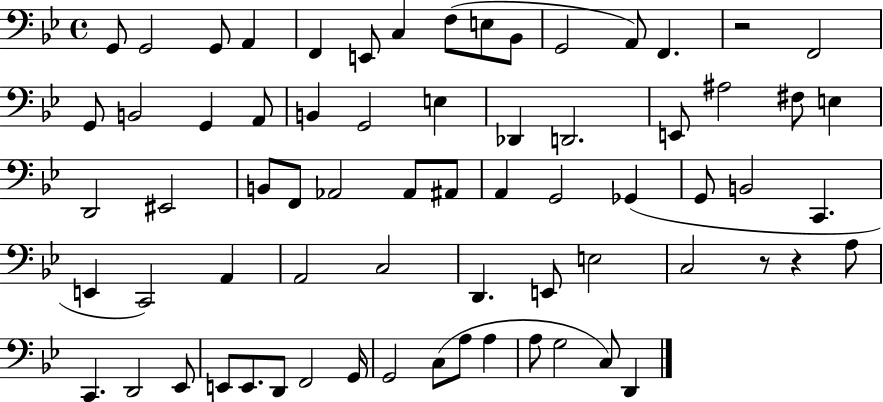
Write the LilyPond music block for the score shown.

{
  \clef bass
  \time 4/4
  \defaultTimeSignature
  \key bes \major
  g,8 g,2 g,8 a,4 | f,4 e,8 c4 f8( e8 bes,8 | g,2 a,8) f,4. | r2 f,2 | \break g,8 b,2 g,4 a,8 | b,4 g,2 e4 | des,4 d,2. | e,8 ais2 fis8 e4 | \break d,2 eis,2 | b,8 f,8 aes,2 aes,8 ais,8 | a,4 g,2 ges,4( | g,8 b,2 c,4. | \break e,4 c,2) a,4 | a,2 c2 | d,4. e,8 e2 | c2 r8 r4 a8 | \break c,4. d,2 ees,8 | e,8 e,8. d,8 f,2 g,16 | g,2 c8( a8 a4 | a8 g2 c8) d,4 | \break \bar "|."
}